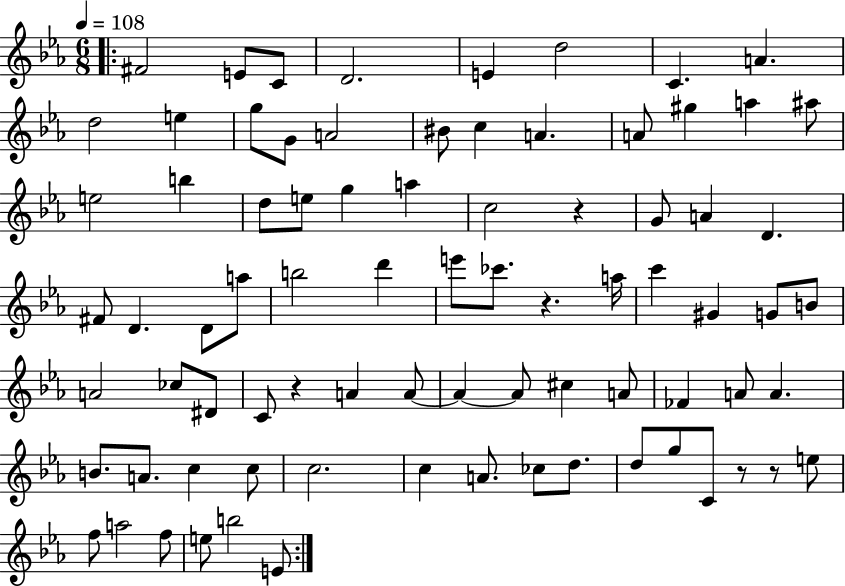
{
  \clef treble
  \numericTimeSignature
  \time 6/8
  \key ees \major
  \tempo 4 = 108
  \repeat volta 2 { \bar ".|:" fis'2 e'8 c'8 | d'2. | e'4 d''2 | c'4. a'4. | \break d''2 e''4 | g''8 g'8 a'2 | bis'8 c''4 a'4. | a'8 gis''4 a''4 ais''8 | \break e''2 b''4 | d''8 e''8 g''4 a''4 | c''2 r4 | g'8 a'4 d'4. | \break fis'8 d'4. d'8 a''8 | b''2 d'''4 | e'''8 ces'''8. r4. a''16 | c'''4 gis'4 g'8 b'8 | \break a'2 ces''8 dis'8 | c'8 r4 a'4 a'8~ | a'4~ a'8 cis''4 a'8 | fes'4 a'8 a'4. | \break b'8. a'8. c''4 c''8 | c''2. | c''4 a'8. ces''8 d''8. | d''8 g''8 c'8 r8 r8 e''8 | \break f''8 a''2 f''8 | e''8 b''2 e'8 | }
}